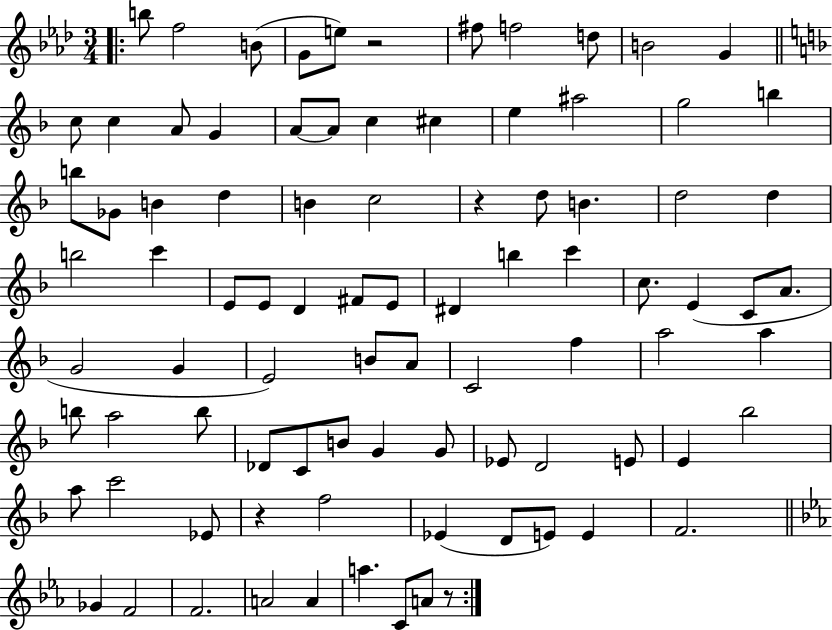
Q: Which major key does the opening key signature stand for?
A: Ab major